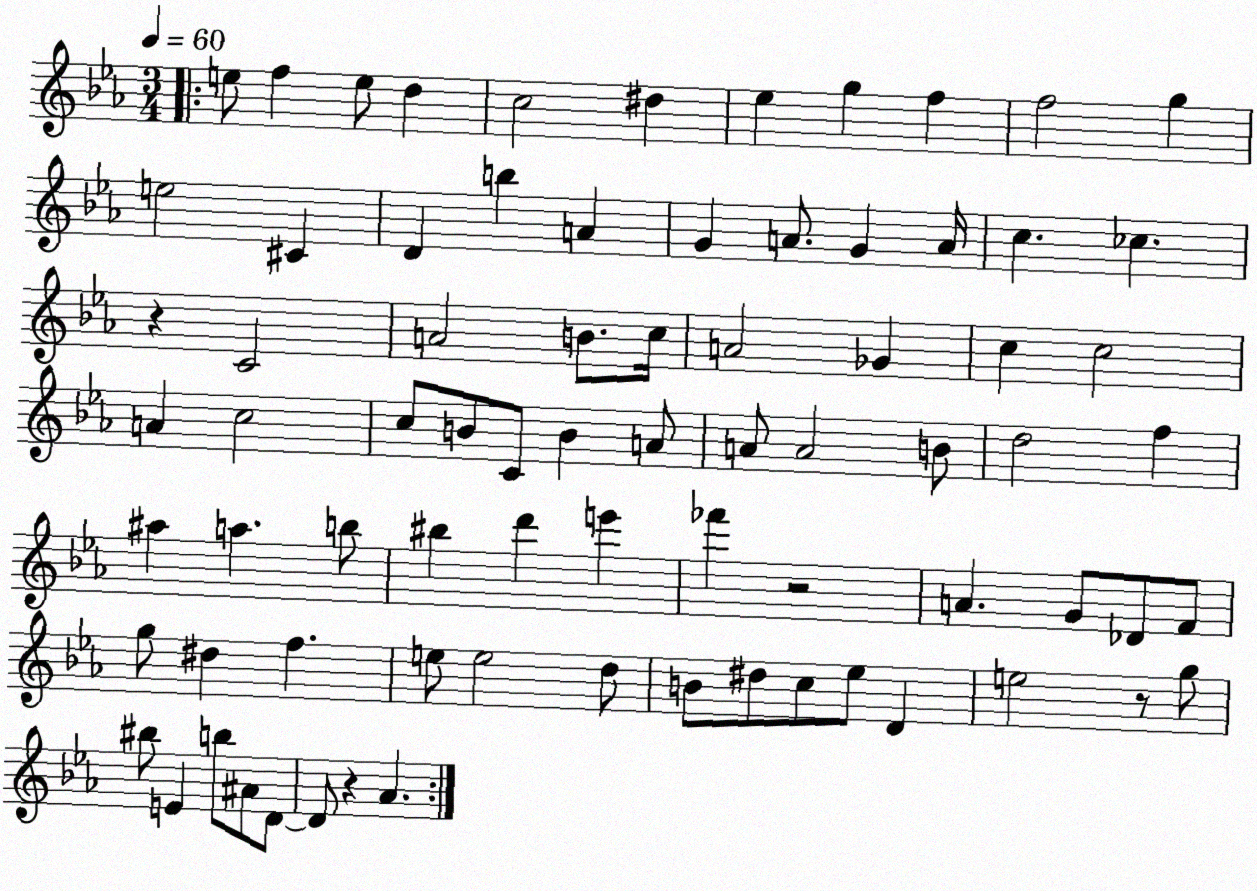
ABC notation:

X:1
T:
M:3/4
L:1/8
Q:1/4=60
K:Eb
|: =e f2 =e d2 | c4 ^d2 | e2 g2 f2 | f4 g2 |
=e4 ^C2 | D2 =b2 =A2 | G2 =A3/2 G2 =A/2 | c3 _c3 |
z2 C4 | =A4 =B3/2 c/2 | =A4 _G2 | c2 c4 |
=A2 c4 | c =B C =B2 =A | =A =A4 =B | d4 f2 |
^a2 =a3 =b | ^b2 d'2 =e'2 | _f'2 z4 | =A3 G _D F |
g ^d2 f3 | =e =e4 d | =B ^d c e =D2 | =e4 z g |
^b =E2 =b ^A D- | D z2 A3 :|